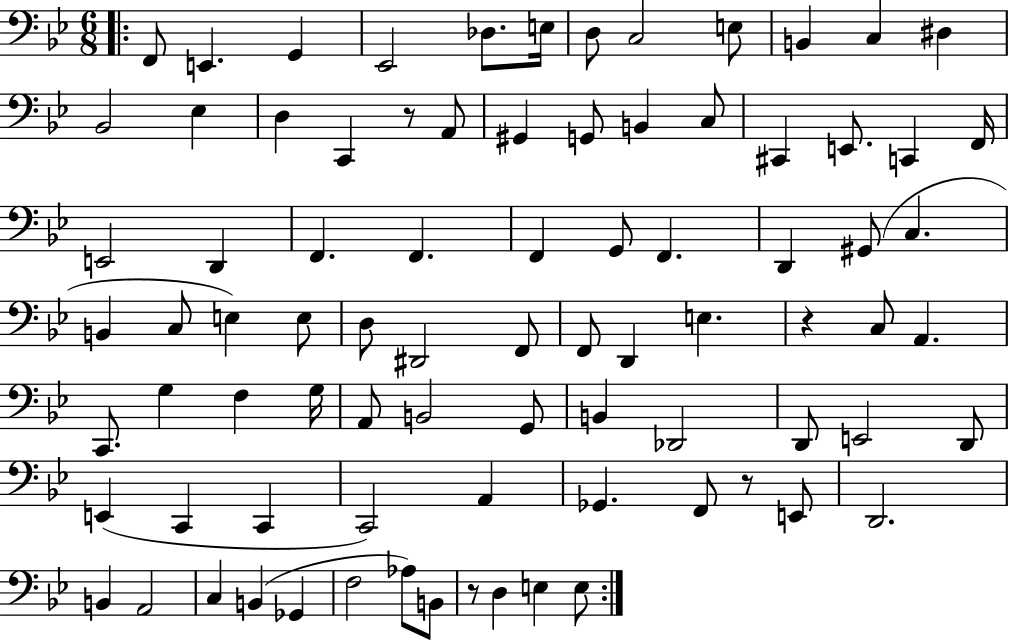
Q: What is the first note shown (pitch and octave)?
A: F2